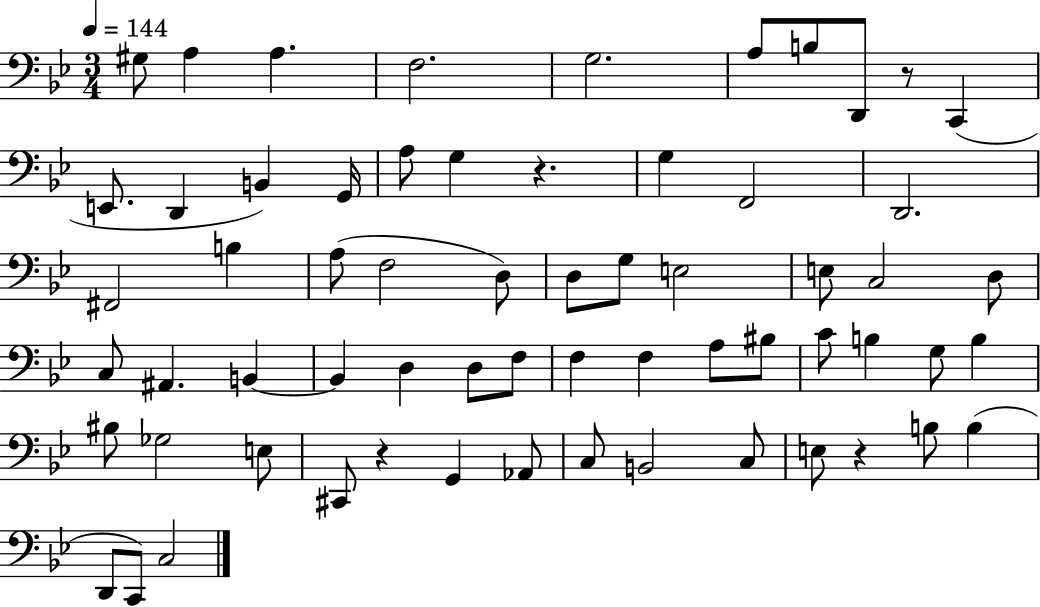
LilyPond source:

{
  \clef bass
  \numericTimeSignature
  \time 3/4
  \key bes \major
  \tempo 4 = 144
  gis8 a4 a4. | f2. | g2. | a8 b8 d,8 r8 c,4( | \break e,8. d,4 b,4) g,16 | a8 g4 r4. | g4 f,2 | d,2. | \break fis,2 b4 | a8( f2 d8) | d8 g8 e2 | e8 c2 d8 | \break c8 ais,4. b,4~ | b,4 d4 d8 f8 | f4 f4 a8 bis8 | c'8 b4 g8 b4 | \break bis8 ges2 e8 | cis,8 r4 g,4 aes,8 | c8 b,2 c8 | e8 r4 b8 b4( | \break d,8 c,8) c2 | \bar "|."
}